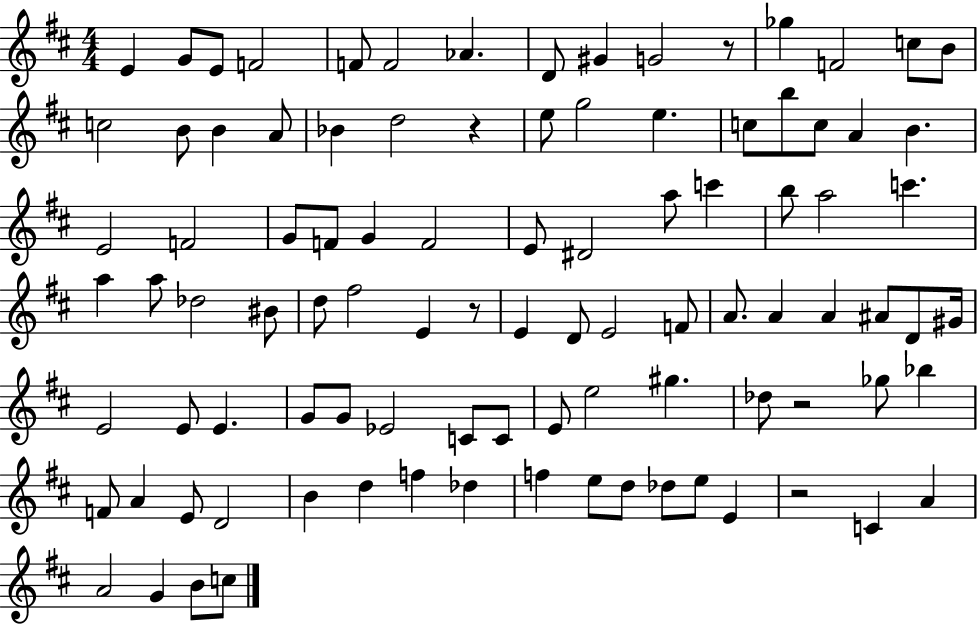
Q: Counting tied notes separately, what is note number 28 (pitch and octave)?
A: B4